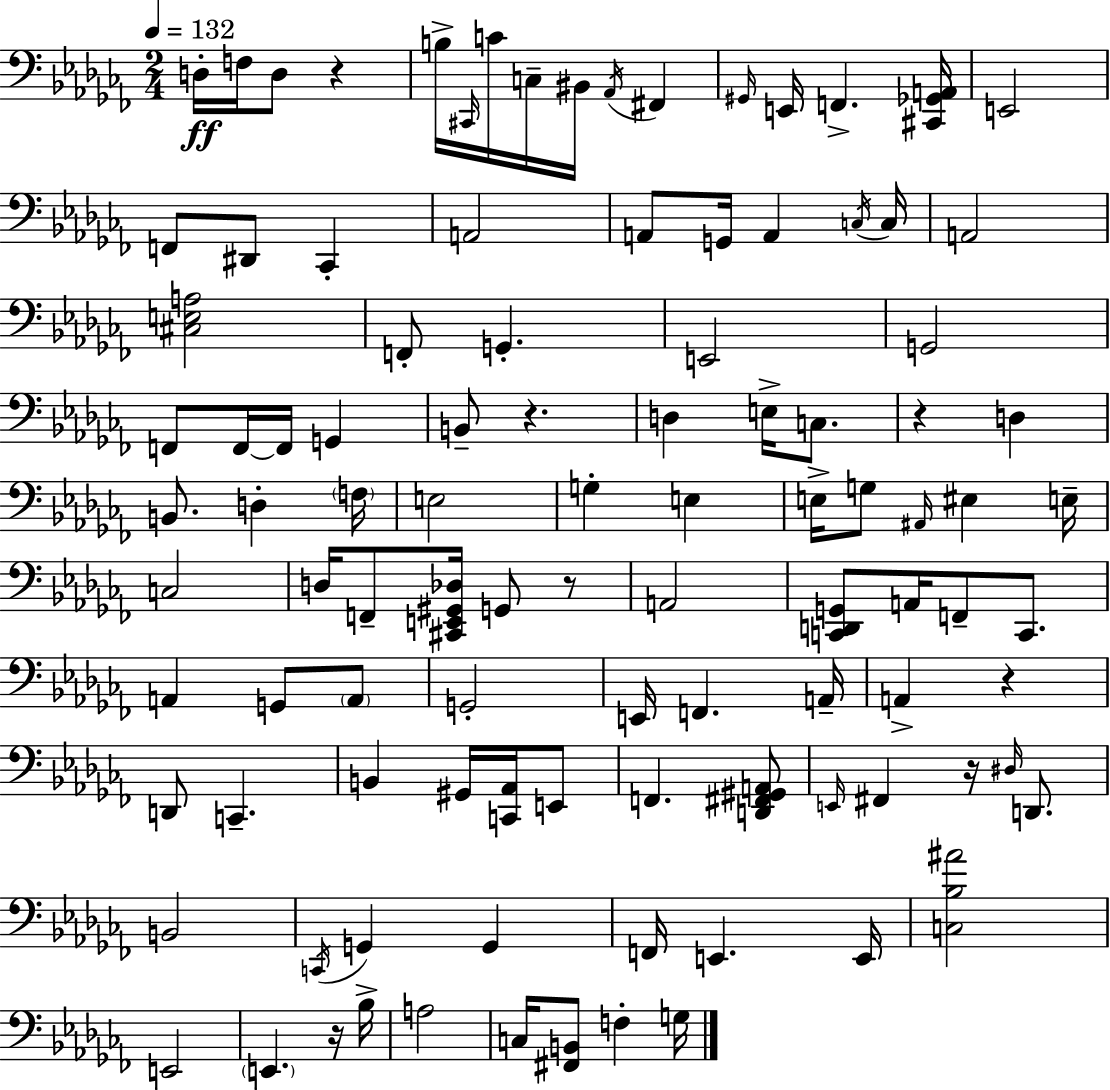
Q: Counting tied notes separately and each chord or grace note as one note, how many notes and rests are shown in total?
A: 103